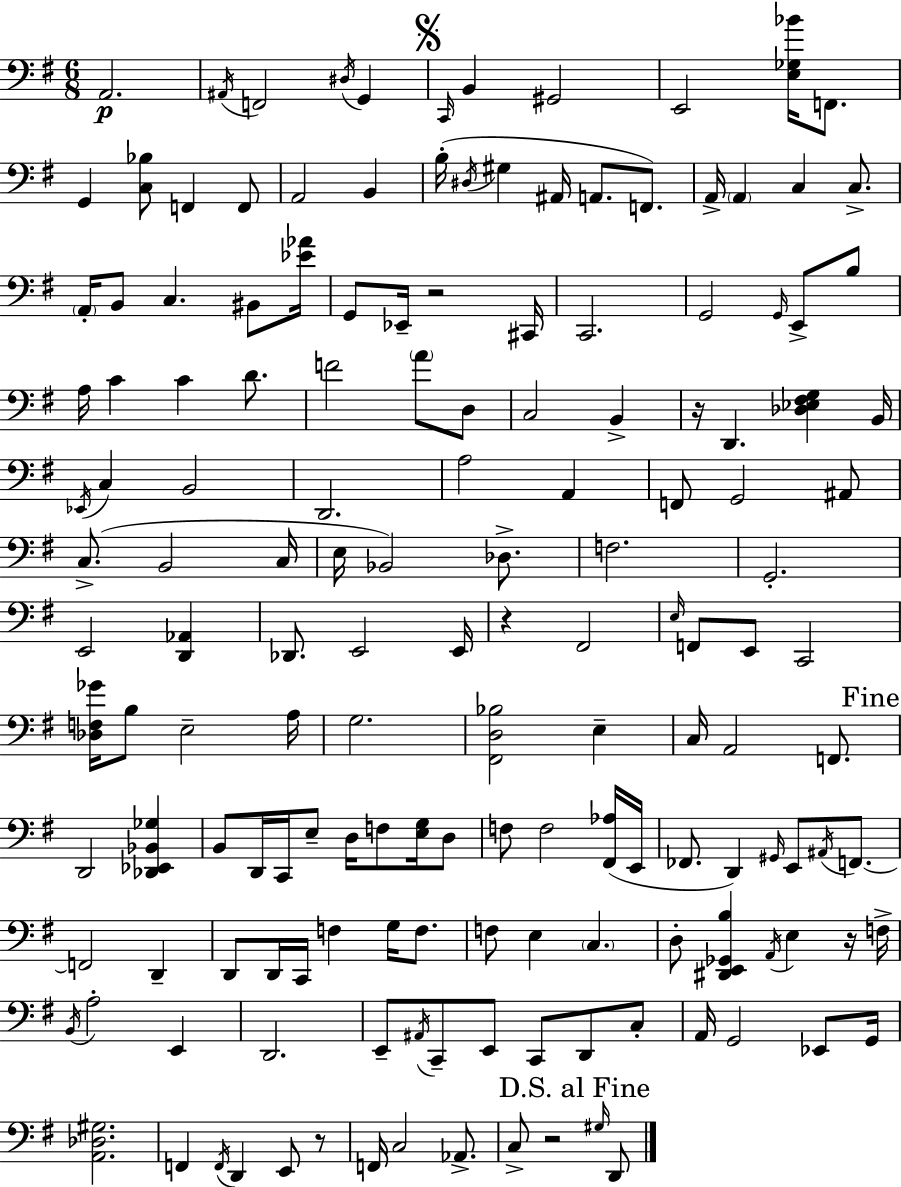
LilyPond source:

{
  \clef bass
  \numericTimeSignature
  \time 6/8
  \key e \minor
  a,2.\p | \acciaccatura { ais,16 } f,2 \acciaccatura { dis16 } g,4 | \mark \markup { \musicglyph "scripts.segno" } \grace { c,16 } b,4 gis,2 | e,2 <e ges bes'>16 f,8. | \break g,4 <c bes>8 f,4 f,8 | a,2 b,4 | b16-.( \acciaccatura { dis16 } gis4 ais,16 a,8. f,8.) | a,16-> \parenthesize a,4 c4 c8.-> | \break \parenthesize a,16-. b,8 c4. bis,8 <ees' aes'>16 | g,8 ees,16-- r2 cis,16 | c,2. | g,2 \grace { g,16 } e,8-> b8 | \break a16 c'4 c'4 d'8. | f'2 \parenthesize a'8 d8 | c2 b,4-> | r16 d,4. <des ees fis g>4 b,16 | \break \acciaccatura { ees,16 } c4 b,2 | d,2. | a2 a,4 | f,8 g,2 ais,8 | \break c8.->( b,2 c16 | e16 bes,2) des8.-> | f2. | g,2.-. | \break e,2 <d, aes,>4 | des,8. e,2 e,16 | r4 fis,2 | \grace { e16 } f,8 e,8 c,2 | \break <des f ges'>16 b8 e2-- a16 | g2. | <fis, d bes>2 e4-- | c16 a,2 f,8. | \break \once \override Score.RehearsalMark.break-visibility = #begin-of-line-invisible \once \override Score.RehearsalMark.self-alignment-X = #RIGHT \mark "Fine" d,2 <des, ees, bes, ges>4 | b,8 d,16 c,16 e8-- d16 f8 <e g>16 d8 | f8 f2 <fis, aes>16( e,16 | fes,8. d,4) \grace { gis,16 } e,8 \acciaccatura { ais,16 } f,8.~ | \break f,2 d,4-- | d,8 d,16 c,16 f4 g16 f8. | f8 e4 \parenthesize c4. | d8-. <dis, e, ges, b>4 \acciaccatura { a,16 } e4 r16 f16-> | \break \acciaccatura { b,16 } a2-. e,4 | d,2. | e,8-- \acciaccatura { ais,16 } c,8-- e,8 c,8 d,8 c8-. | a,16 g,2 ees,8 g,16 | \break <a, des gis>2. | f,4 \acciaccatura { f,16 } d,4 e,8 r8 | f,16 c2 aes,8.-> | c8-> r2 \grace { gis16 } d,8 | \break \once \override Score.RehearsalMark.break-visibility = #begin-of-line-invisible \once \override Score.RehearsalMark.self-alignment-X = #RIGHT \mark "D.S. al Fine" \bar "|."
}